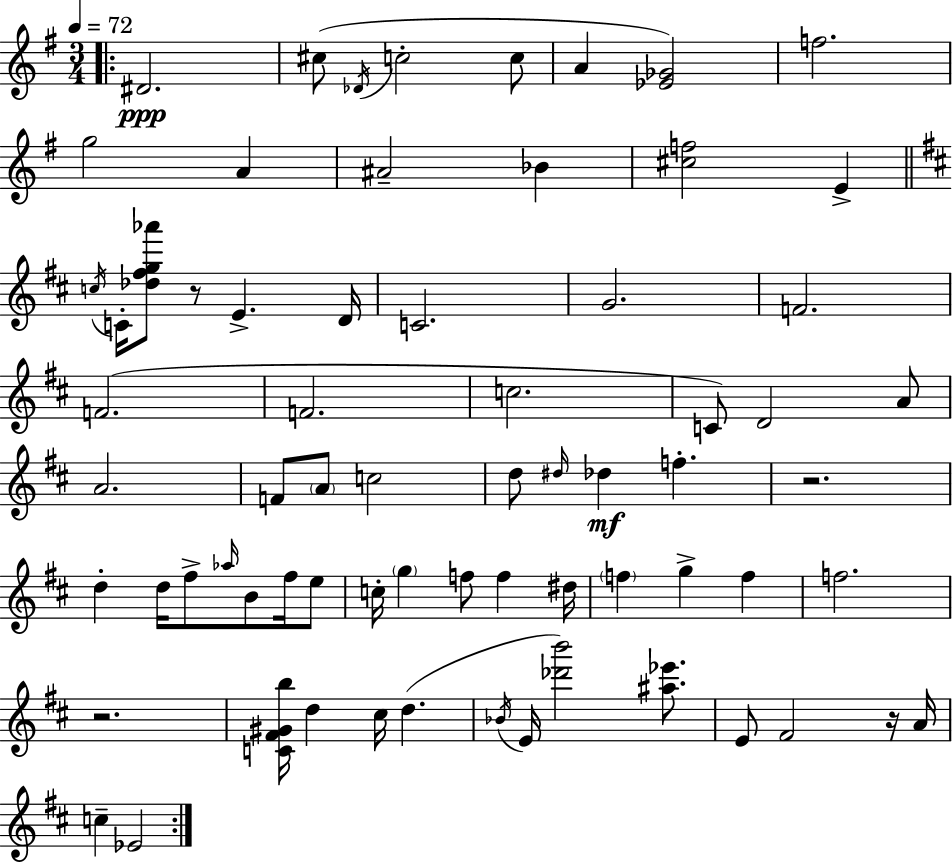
D#4/h. C#5/e {Db4/s} C5/h C5/e A4/q [Eb4,Gb4]/h F5/h. G5/h A4/q A#4/h Bb4/q [C#5,F5]/h E4/q {C5/s} C4/s [Db5,F#5,G5,Ab6]/e R/e E4/q. D4/s C4/h. G4/h. F4/h. F4/h. F4/h. C5/h. C4/e D4/h A4/e A4/h. F4/e A4/e C5/h D5/e {D#5/s} Db5/q F5/q. R/h. D5/q D5/s F#5/e {Ab5/s} B4/e F#5/s E5/e C5/s G5/q F5/e F5/q D#5/s F5/q G5/q F5/q F5/h. R/h. [C4,F#4,G#4,B5]/s D5/q C#5/s D5/q. {Bb4/s} E4/s [Db6,B6]/h [A#5,Eb6]/e. E4/e F#4/h R/s A4/s C5/q Eb4/h